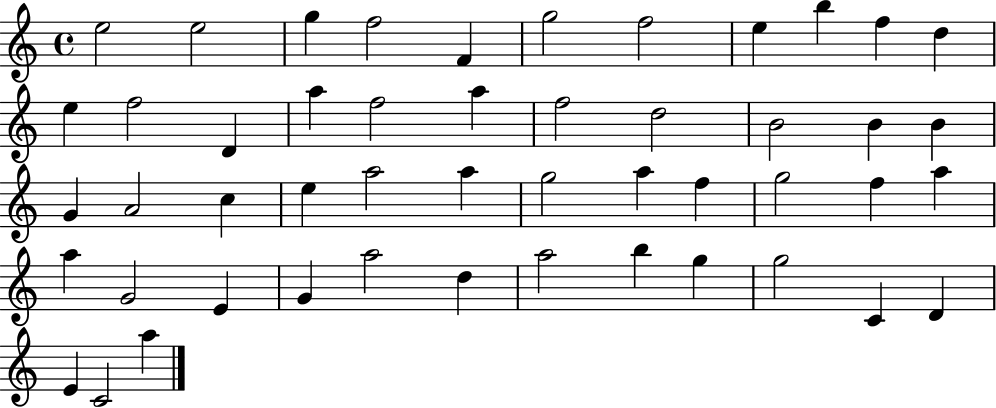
{
  \clef treble
  \time 4/4
  \defaultTimeSignature
  \key c \major
  e''2 e''2 | g''4 f''2 f'4 | g''2 f''2 | e''4 b''4 f''4 d''4 | \break e''4 f''2 d'4 | a''4 f''2 a''4 | f''2 d''2 | b'2 b'4 b'4 | \break g'4 a'2 c''4 | e''4 a''2 a''4 | g''2 a''4 f''4 | g''2 f''4 a''4 | \break a''4 g'2 e'4 | g'4 a''2 d''4 | a''2 b''4 g''4 | g''2 c'4 d'4 | \break e'4 c'2 a''4 | \bar "|."
}